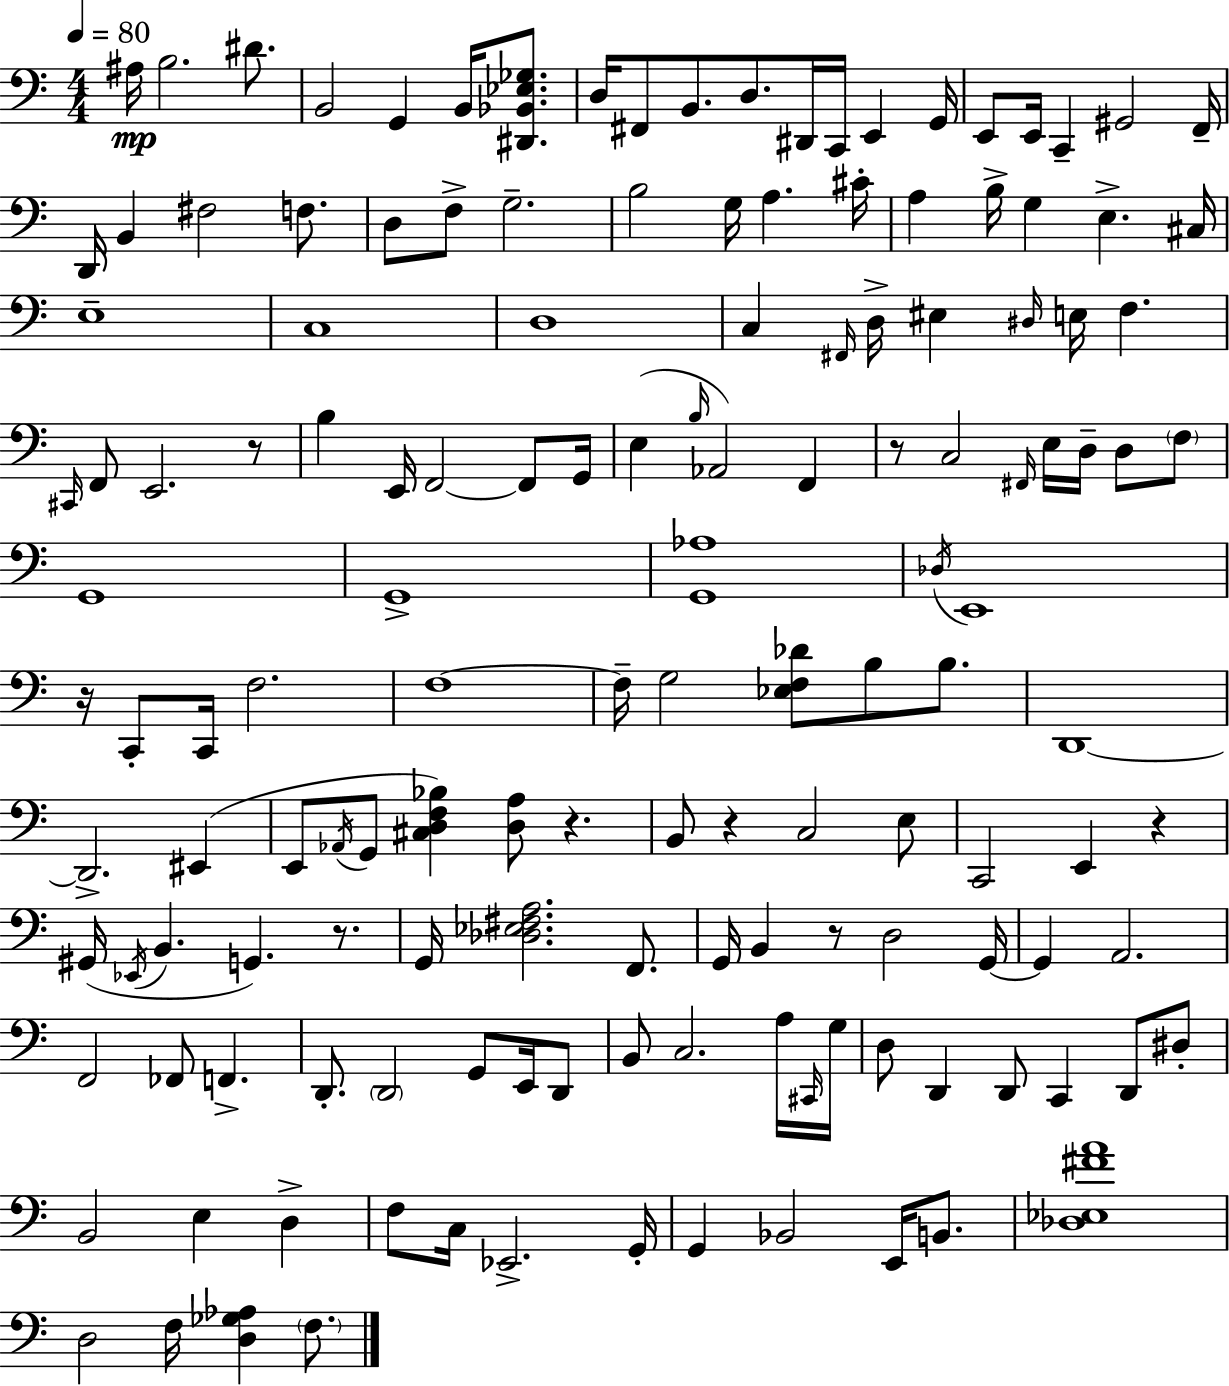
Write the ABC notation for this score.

X:1
T:
M:4/4
L:1/8
Q:1/4=80
K:Am clef=bass
!mp!^A,/2 B,6 ^D3/2 | B,,4 G,,2 B,,/2 [^D,,_B,,_E,_G,]3/2 | D,/2 ^F,, B,,3/2 D,3/2 ^D,,/2 C,,/2 E,,2 G,,/2 | E,, E,,/2 !tenuto!C,,2 ^G,,4 !tenuto!F,,/2 |
D,,/2 B,,2 ^F,4 =F,3/2 | D, !accent!F, !tenuto!G,6 | B,4 G,/2 A,3 .^C/2 | A,2 !accent!B,/2 G,2 !accent!E,3 ^C,/2 |
!tenuto!E,8 | C,8 | D,8 | C,2 {^F,,/2} !accent!D,/2 ^E,2 {^D,/2} =E,/2 =F,3 |
{^C,,/2} F,, E,,6 z | B,2 E,,/2 F,,4- F,, G,,/2 | (E,2 {B,/2} _A,,4) F,,2 | z C,4 {^F,,/2} E,/2 !tenuto!D,/2 D, =F, |
G,,8 | !accent!G,,8 | [G,,_A,]8 | {/_D,/2} E,,8 |
z/2 .C,, C,,/2 F,6 | F,8- | !tenuto!F,/2 G,4 [_E,F,_D] B, B,3/2 | D,,8- |
!accent!D,,6 (^E,,2 | E,, {/_A,,/2} G,, [^C,D,F,_B,]2) [D,=A,] z3 | B,, z2 C,4 E, | C,,4 E,,2 z2 |
(^G,,/2 {/_E,,/2} B,,3 =G,,3) z3/2 | G,,/2 [_D,_E,^F,A,]6 =F,,3/2 | G,,/2 B,,2 z D,4 G,,/2- | G,,2 A,,6 |
F,,4 _F,, !accent!=F,,3 | .D,,3/2 D,,4 G,, E,,/2 D,, | B,, C,6 A,/2 {^C,,/2} G,/2 | D, D,,2 D,, C,,2 D,, .^D, |
B,,4 E,2 !accent!D,2 | F, C,/2 !accent!_E,,6 .G,,/2 | G,,2 _B,,4 E,,/2 =B,,3/2 | [_D,_E,^FA]8 |
D,4 F,/2 [D,_G,_A,]2 F,3/2 |]